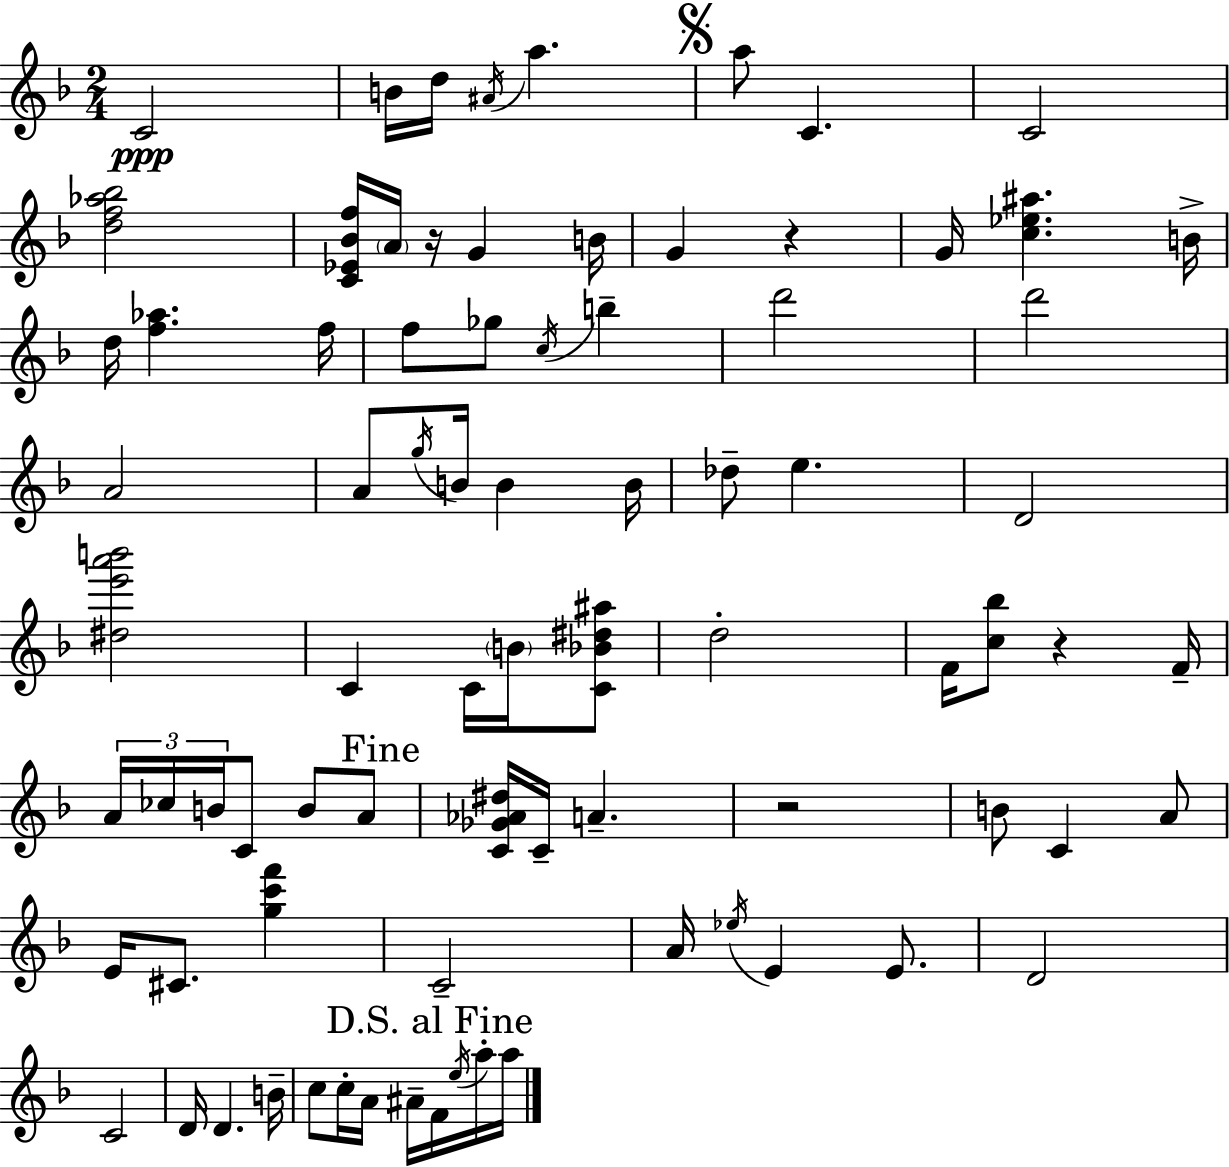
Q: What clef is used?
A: treble